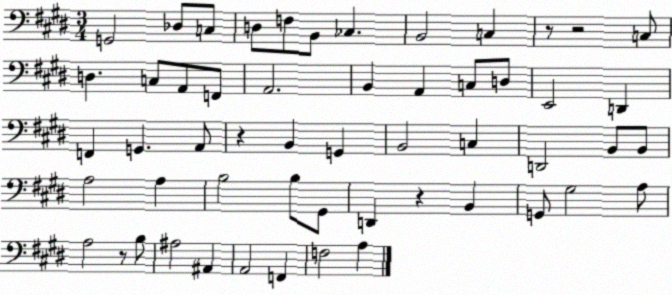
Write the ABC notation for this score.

X:1
T:
M:3/4
L:1/8
K:E clef=bass
=G,,4 _D, =C, | =D, =F, B,, _C,3 | B,,4 =C,2 | z z4 =C, |
=D,3 =C, A,, =F,, | A,,6 | B,,2 A,,2 =C, =D, | E,,4 =D,,2 |
=F,,2 =G,,3 A,, | z2 B,,2 =G,,2 | B,,4 =C,2 | =D,,4 B,, B,, |
A,4 A,2 | B,4 B, G,, | =D,,2 z2 B,,2 | =G,, ^G,4 A, |
A,4 z B, | ^A,4 ^A,,2 | A,,4 =F,,2 | =F,4 A,2 |]